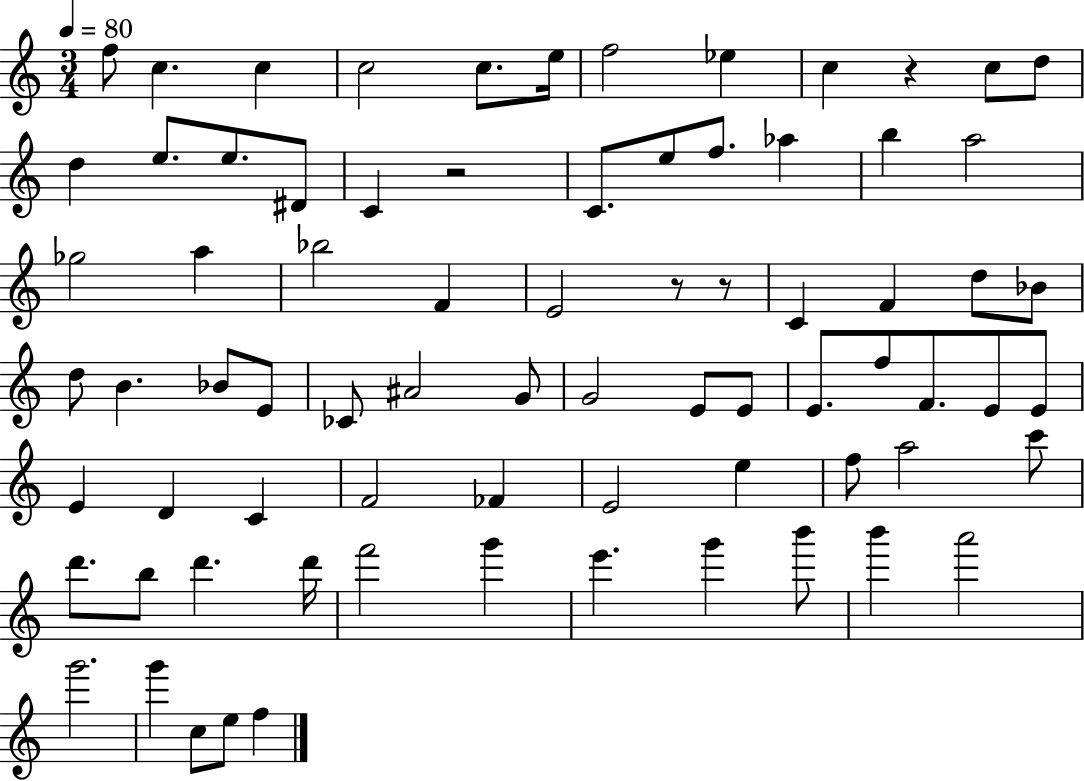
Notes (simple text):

F5/e C5/q. C5/q C5/h C5/e. E5/s F5/h Eb5/q C5/q R/q C5/e D5/e D5/q E5/e. E5/e. D#4/e C4/q R/h C4/e. E5/e F5/e. Ab5/q B5/q A5/h Gb5/h A5/q Bb5/h F4/q E4/h R/e R/e C4/q F4/q D5/e Bb4/e D5/e B4/q. Bb4/e E4/e Cb4/e A#4/h G4/e G4/h E4/e E4/e E4/e. F5/e F4/e. E4/e E4/e E4/q D4/q C4/q F4/h Fb4/q E4/h E5/q F5/e A5/h C6/e D6/e. B5/e D6/q. D6/s F6/h G6/q E6/q. G6/q B6/e B6/q A6/h G6/h. G6/q C5/e E5/e F5/q